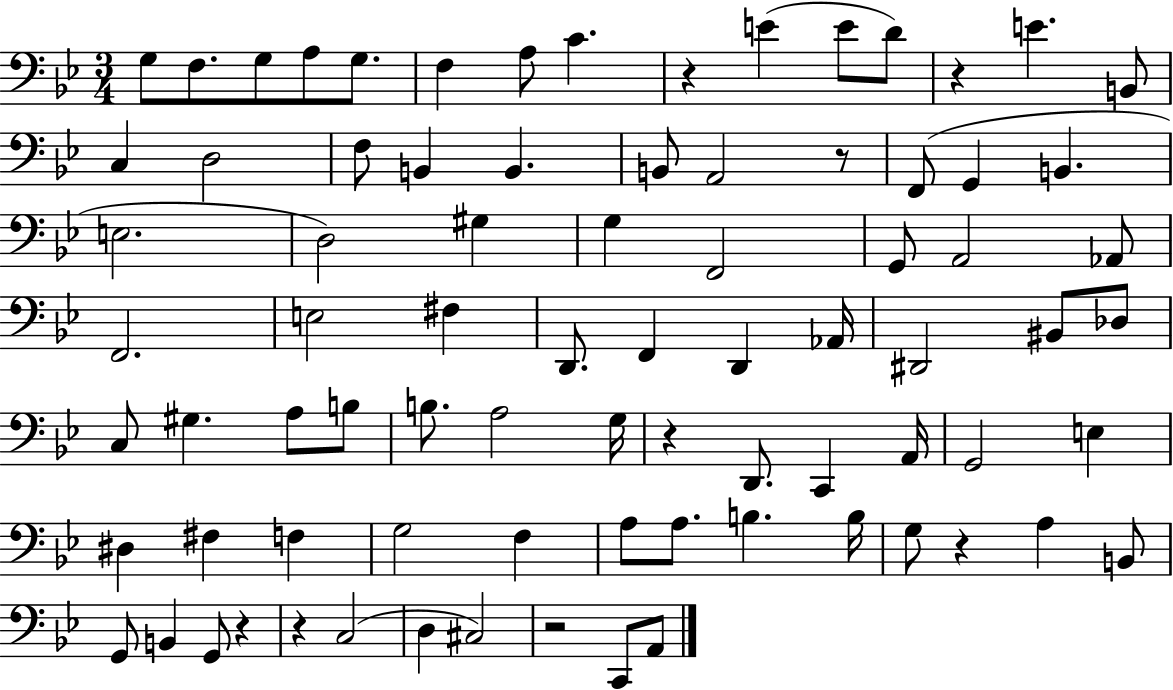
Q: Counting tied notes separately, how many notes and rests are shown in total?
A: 81